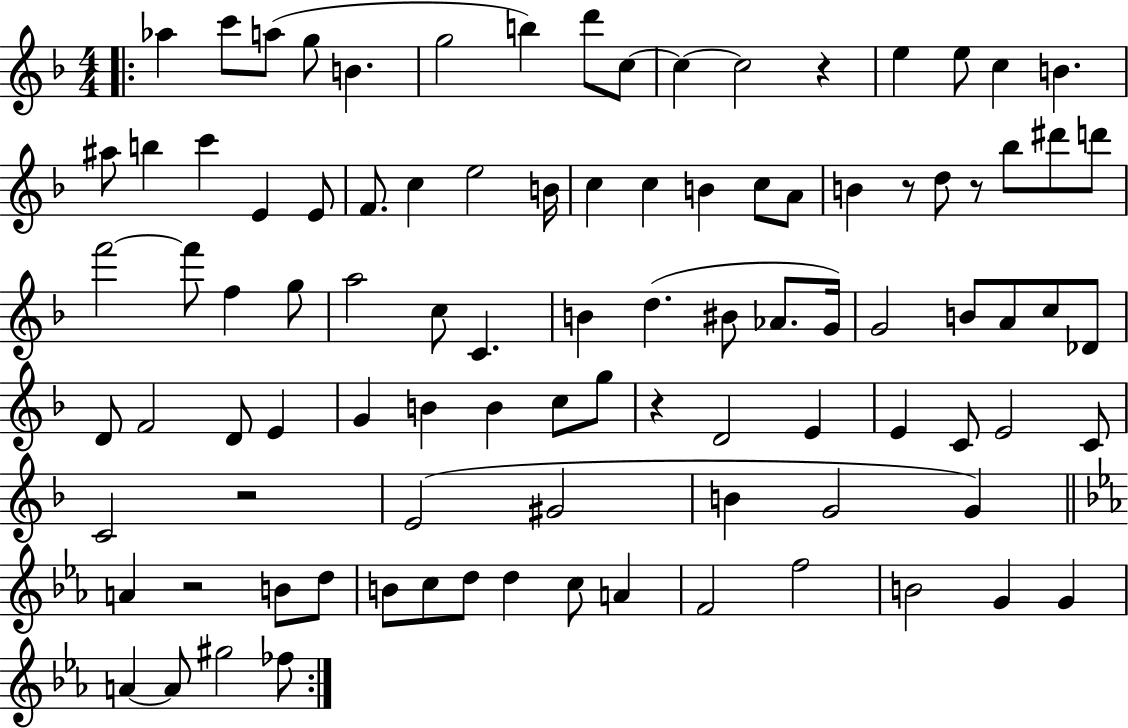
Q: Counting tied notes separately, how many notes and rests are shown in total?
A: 96